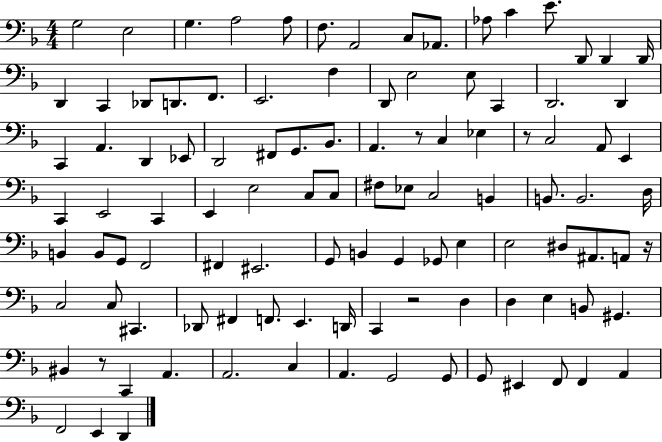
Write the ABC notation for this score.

X:1
T:
M:4/4
L:1/8
K:F clef=bass
G,4 E,4 | G,3 A,4 A, | F,3/2 A,,4 C, _A,,3/2 | _A, C2 E3/2 D,, D,,2 D,,/2 |
D,,2 C,,2 _D,, =D,,3/2 F,,3/2 | E,,6 F,2 | D,, E,4 E, C,,2 | D,,6 D,,2 |
C,,2 A,,3 D,,2 _E,, | D,,4 ^F,, G,,3/2 B,,3/2 | A,,3 z C,2 _E,2 | z C,4 A,, E,,2 |
C,,2 E,,4 C,,2 | E,,2 E,4 C, C, | ^F, _E, C,4 =B,,2 | =B,,3/2 =B,,6 D,/2 |
=B,,2 =B,, G,, F,,4 | ^F,,2 ^E,,6 | G,, =B,,2 G,,2 _G,, E,2 | E,4 ^D, ^A,,3/2 =A,, z/2 |
C,4 C, ^C,,3 | _D,, ^F,,2 =F,,3/2 E,,3 =D,,/2 | C,,2 z4 D,2 | D,2 E,2 =B,, ^G,,3 |
^B,,2 z C,,2 A,,3 | A,,6 C,2 | A,,3 G,,4 G,, | G,, ^E,,2 F,, F,,2 A,,2 |
F,,4 E,,2 D,,2 |]